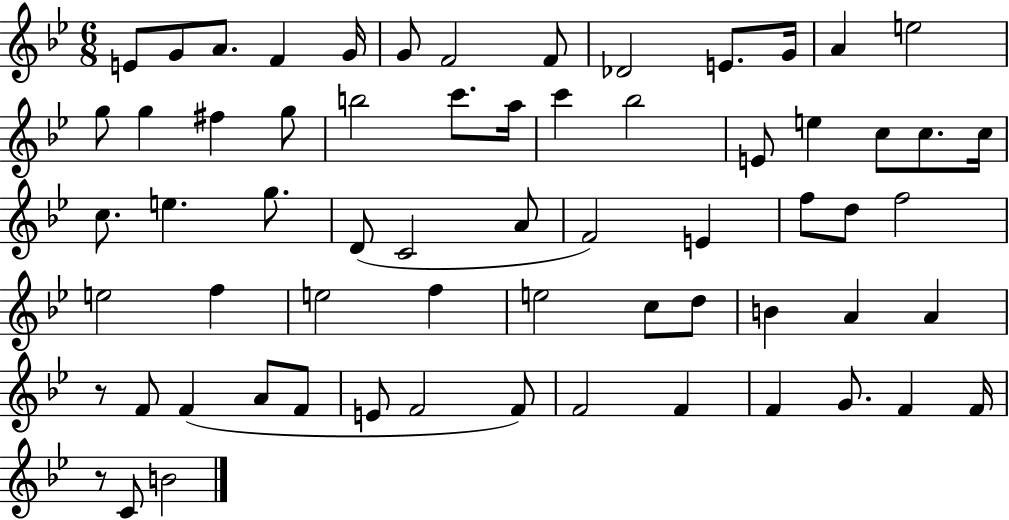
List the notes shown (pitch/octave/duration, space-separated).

E4/e G4/e A4/e. F4/q G4/s G4/e F4/h F4/e Db4/h E4/e. G4/s A4/q E5/h G5/e G5/q F#5/q G5/e B5/h C6/e. A5/s C6/q Bb5/h E4/e E5/q C5/e C5/e. C5/s C5/e. E5/q. G5/e. D4/e C4/h A4/e F4/h E4/q F5/e D5/e F5/h E5/h F5/q E5/h F5/q E5/h C5/e D5/e B4/q A4/q A4/q R/e F4/e F4/q A4/e F4/e E4/e F4/h F4/e F4/h F4/q F4/q G4/e. F4/q F4/s R/e C4/e B4/h